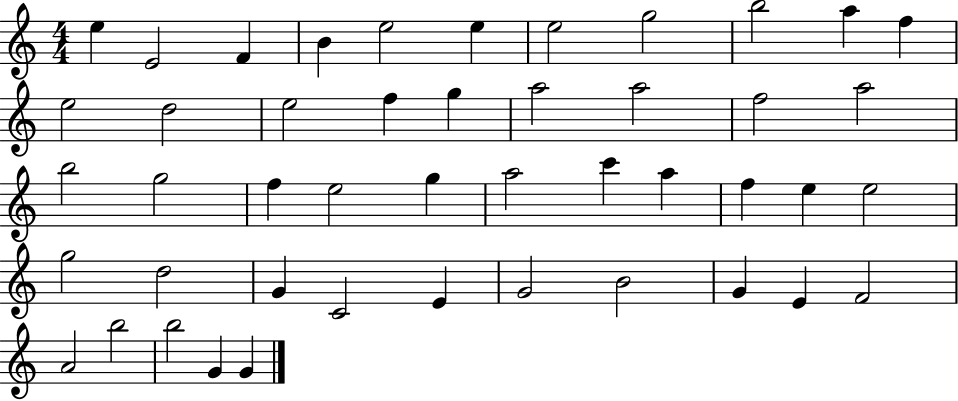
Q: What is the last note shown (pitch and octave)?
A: G4